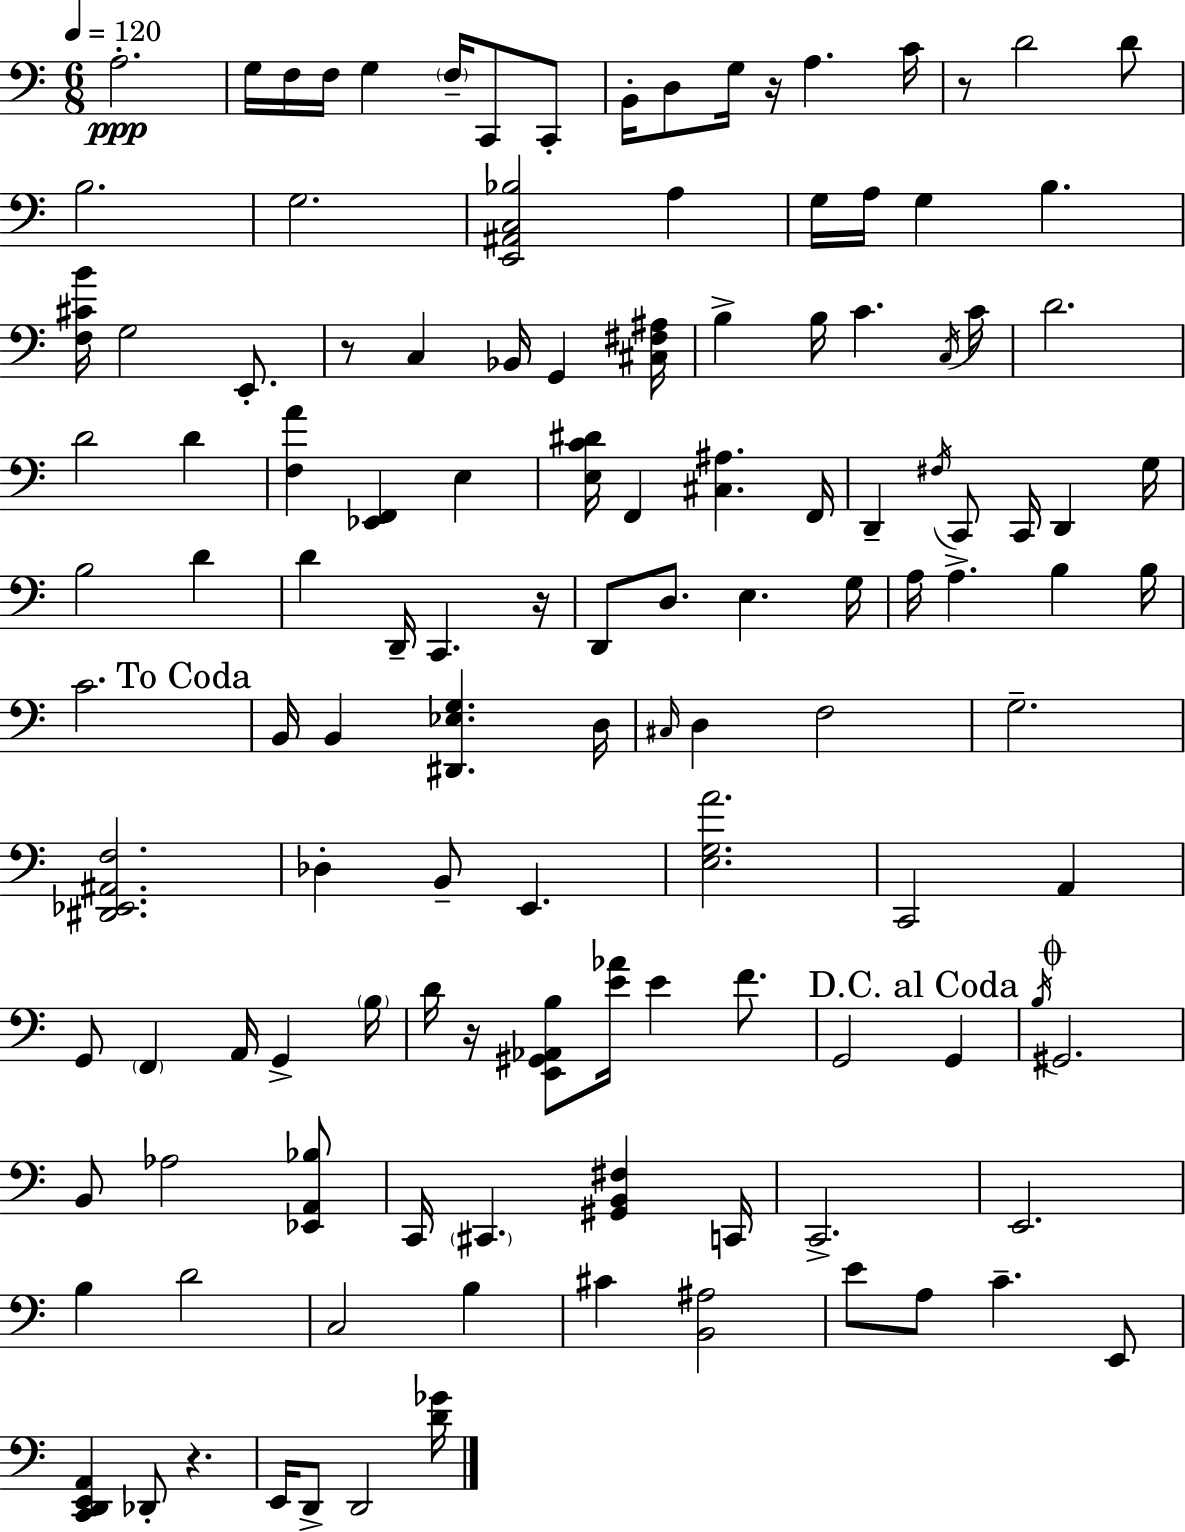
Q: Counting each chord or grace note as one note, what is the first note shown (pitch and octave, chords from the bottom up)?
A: A3